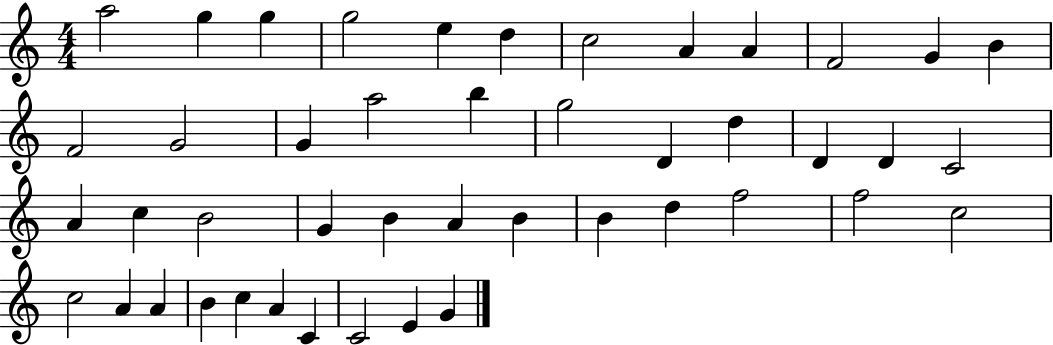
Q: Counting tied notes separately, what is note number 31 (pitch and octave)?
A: B4